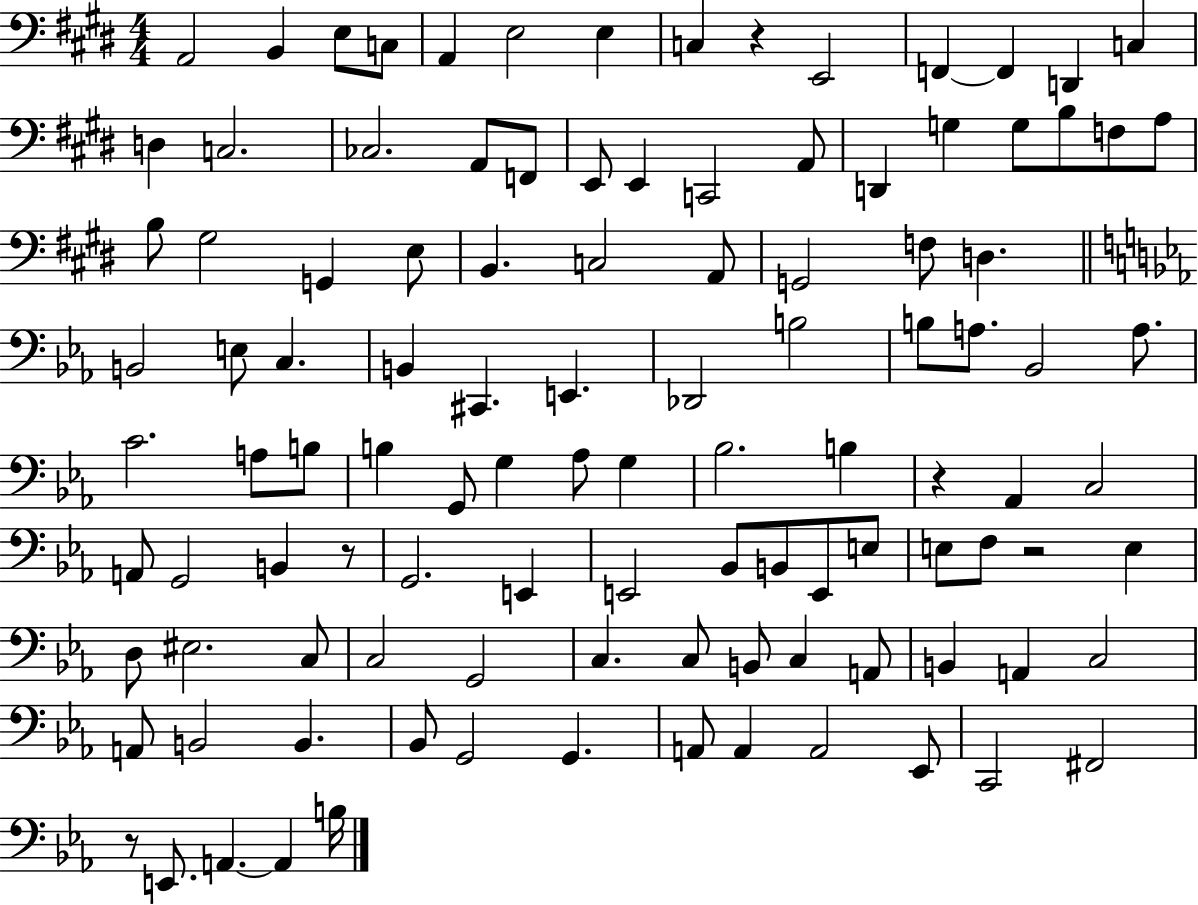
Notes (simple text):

A2/h B2/q E3/e C3/e A2/q E3/h E3/q C3/q R/q E2/h F2/q F2/q D2/q C3/q D3/q C3/h. Cb3/h. A2/e F2/e E2/e E2/q C2/h A2/e D2/q G3/q G3/e B3/e F3/e A3/e B3/e G#3/h G2/q E3/e B2/q. C3/h A2/e G2/h F3/e D3/q. B2/h E3/e C3/q. B2/q C#2/q. E2/q. Db2/h B3/h B3/e A3/e. Bb2/h A3/e. C4/h. A3/e B3/e B3/q G2/e G3/q Ab3/e G3/q Bb3/h. B3/q R/q Ab2/q C3/h A2/e G2/h B2/q R/e G2/h. E2/q E2/h Bb2/e B2/e E2/e E3/e E3/e F3/e R/h E3/q D3/e E#3/h. C3/e C3/h G2/h C3/q. C3/e B2/e C3/q A2/e B2/q A2/q C3/h A2/e B2/h B2/q. Bb2/e G2/h G2/q. A2/e A2/q A2/h Eb2/e C2/h F#2/h R/e E2/e. A2/q. A2/q B3/s